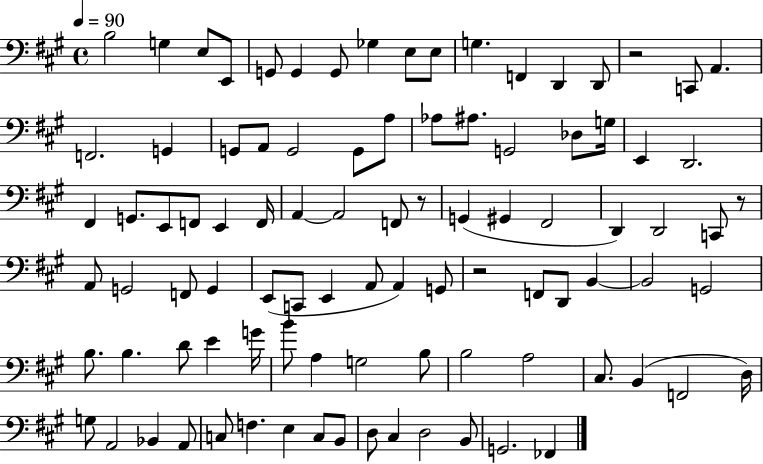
B3/h G3/q E3/e E2/e G2/e G2/q G2/e Gb3/q E3/e E3/e G3/q. F2/q D2/q D2/e R/h C2/e A2/q. F2/h. G2/q G2/e A2/e G2/h G2/e A3/e Ab3/e A#3/e. G2/h Db3/e G3/s E2/q D2/h. F#2/q G2/e. E2/e F2/e E2/q F2/s A2/q A2/h F2/e R/e G2/q G#2/q F#2/h D2/q D2/h C2/e R/e A2/e G2/h F2/e G2/q E2/e C2/e E2/q A2/e A2/q G2/e R/h F2/e D2/e B2/q B2/h G2/h B3/e. B3/q. D4/e E4/q G4/s B4/e A3/q G3/h B3/e B3/h A3/h C#3/e. B2/q F2/h D3/s G3/e A2/h Bb2/q A2/e C3/e F3/q. E3/q C3/e B2/e D3/e C#3/q D3/h B2/e G2/h. Fb2/q